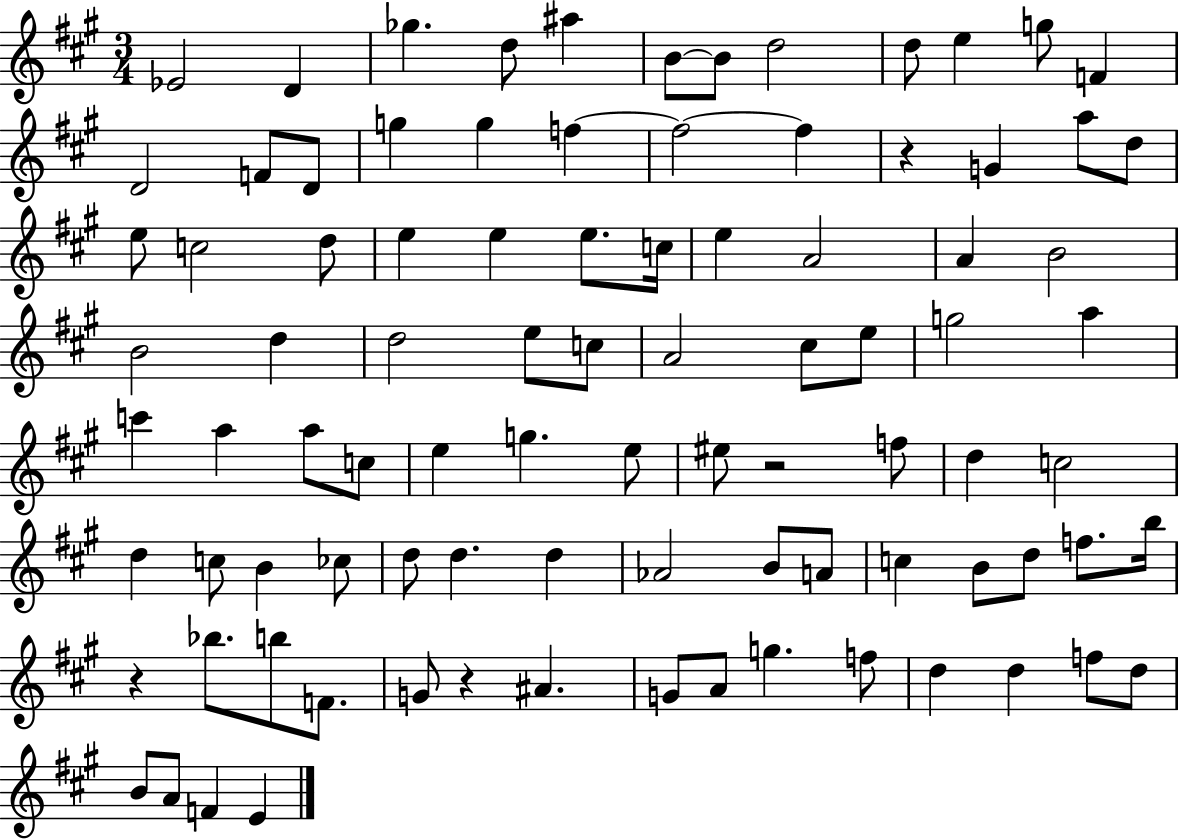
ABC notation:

X:1
T:
M:3/4
L:1/8
K:A
_E4 D2 | _g3 d ^a2 | B- B d4 | d e2 =g =F2 |
D4 =F D | =g2 =g2 =f2- | =f4- =f2 | z2 =G2 a d |
e =c4 d | e2 e2 e3/2 =c/2 | e2 A4 | A2 B4 |
B4 d2 | d4 e =c | A4 c e | =g4 a2 |
=c'2 a2 a =c | e2 =g3 e | ^e z4 =f | d2 =c4 |
d2 =c B2 _c | d d3 d2 | _A4 B =A | =c2 B d =f3/2 b/2 |
z2 _b3/2 =b =F3/2 | =G z2 ^A3 | =G A =g3 =f | d2 d2 =f d |
B A =F2 E2 |]